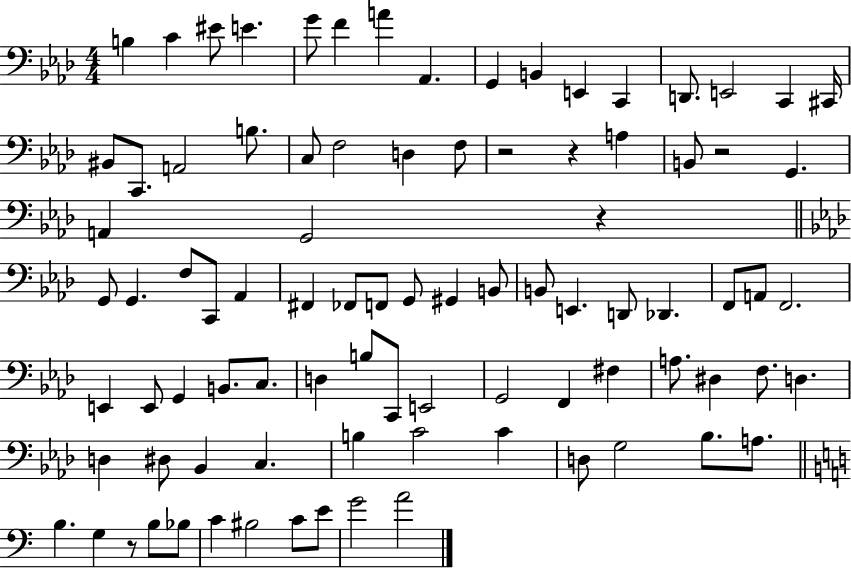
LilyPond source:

{
  \clef bass
  \numericTimeSignature
  \time 4/4
  \key aes \major
  b4 c'4 eis'8 e'4. | g'8 f'4 a'4 aes,4. | g,4 b,4 e,4 c,4 | d,8. e,2 c,4 cis,16 | \break bis,8 c,8. a,2 b8. | c8 f2 d4 f8 | r2 r4 a4 | b,8 r2 g,4. | \break a,4 g,2 r4 | \bar "||" \break \key f \minor g,8 g,4. f8 c,8 aes,4 | fis,4 fes,8 f,8 g,8 gis,4 b,8 | b,8 e,4. d,8 des,4. | f,8 a,8 f,2. | \break e,4 e,8 g,4 b,8. c8. | d4 b8 c,8 e,2 | g,2 f,4 fis4 | a8. dis4 f8. d4. | \break d4 dis8 bes,4 c4. | b4 c'2 c'4 | d8 g2 bes8. a8. | \bar "||" \break \key c \major b4. g4 r8 b8 bes8 | c'4 bis2 c'8 e'8 | g'2 a'2 | \bar "|."
}